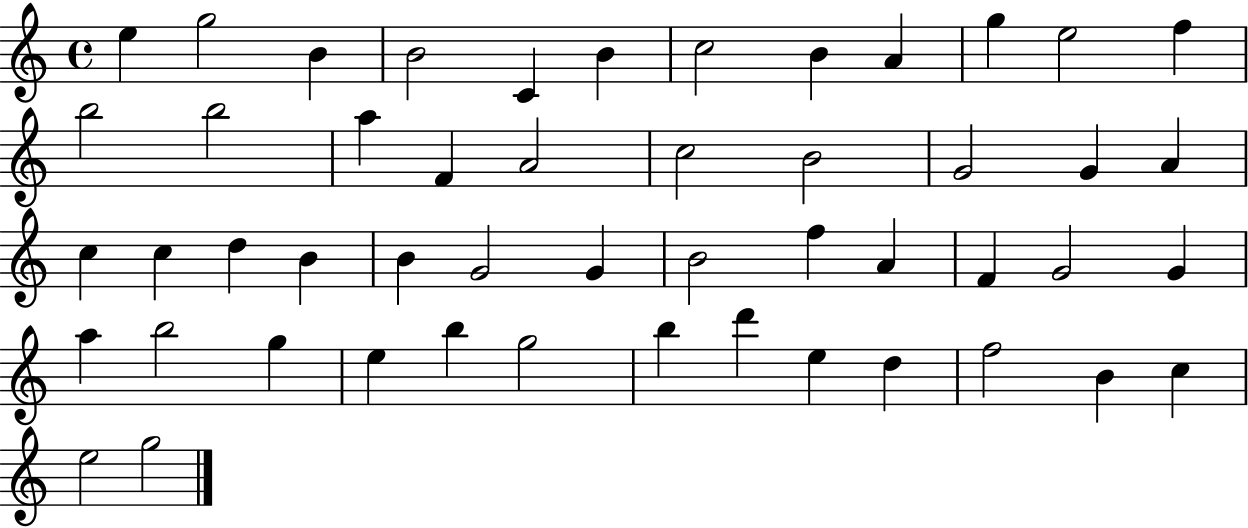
X:1
T:
M:C
L:1/8
K:C
e2 g4 B2 | B4 C2 B2 | c4 B2 A2 | g2 e4 f2 |
b4 b4 | a2 F2 A4 | c4 B4 | G4 G2 A2 |
c2 c2 d2 B2 | B2 G4 G2 | B4 f2 A2 | F2 G4 G2 |
a2 b4 g2 | e2 b2 g4 | b2 d'2 e2 d2 | f4 B2 c2 |
e4 g4 |]